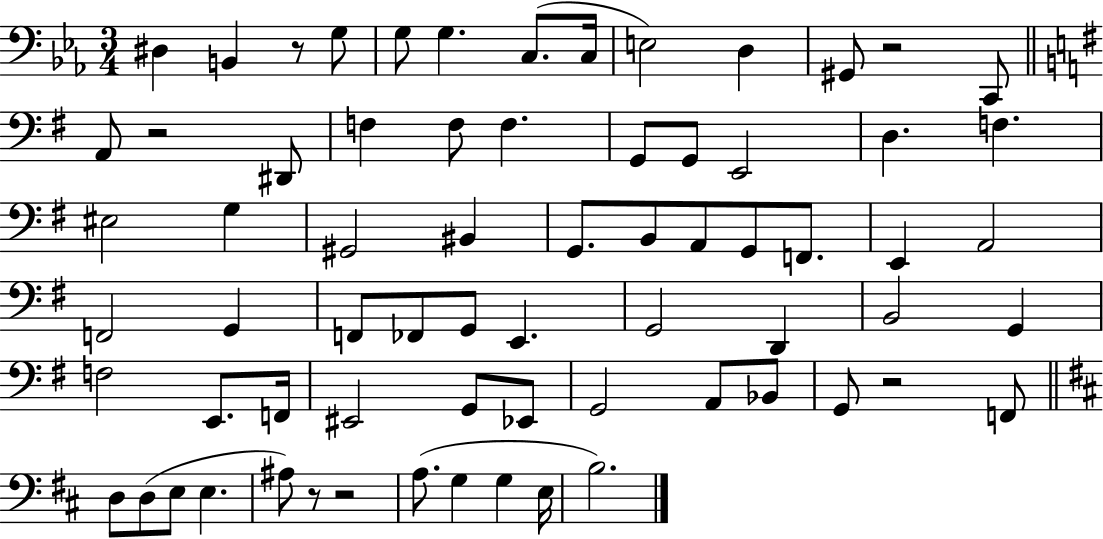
D#3/q B2/q R/e G3/e G3/e G3/q. C3/e. C3/s E3/h D3/q G#2/e R/h C2/e A2/e R/h D#2/e F3/q F3/e F3/q. G2/e G2/e E2/h D3/q. F3/q. E#3/h G3/q G#2/h B#2/q G2/e. B2/e A2/e G2/e F2/e. E2/q A2/h F2/h G2/q F2/e Fb2/e G2/e E2/q. G2/h D2/q B2/h G2/q F3/h E2/e. F2/s E#2/h G2/e Eb2/e G2/h A2/e Bb2/e G2/e R/h F2/e D3/e D3/e E3/e E3/q. A#3/e R/e R/h A3/e. G3/q G3/q E3/s B3/h.